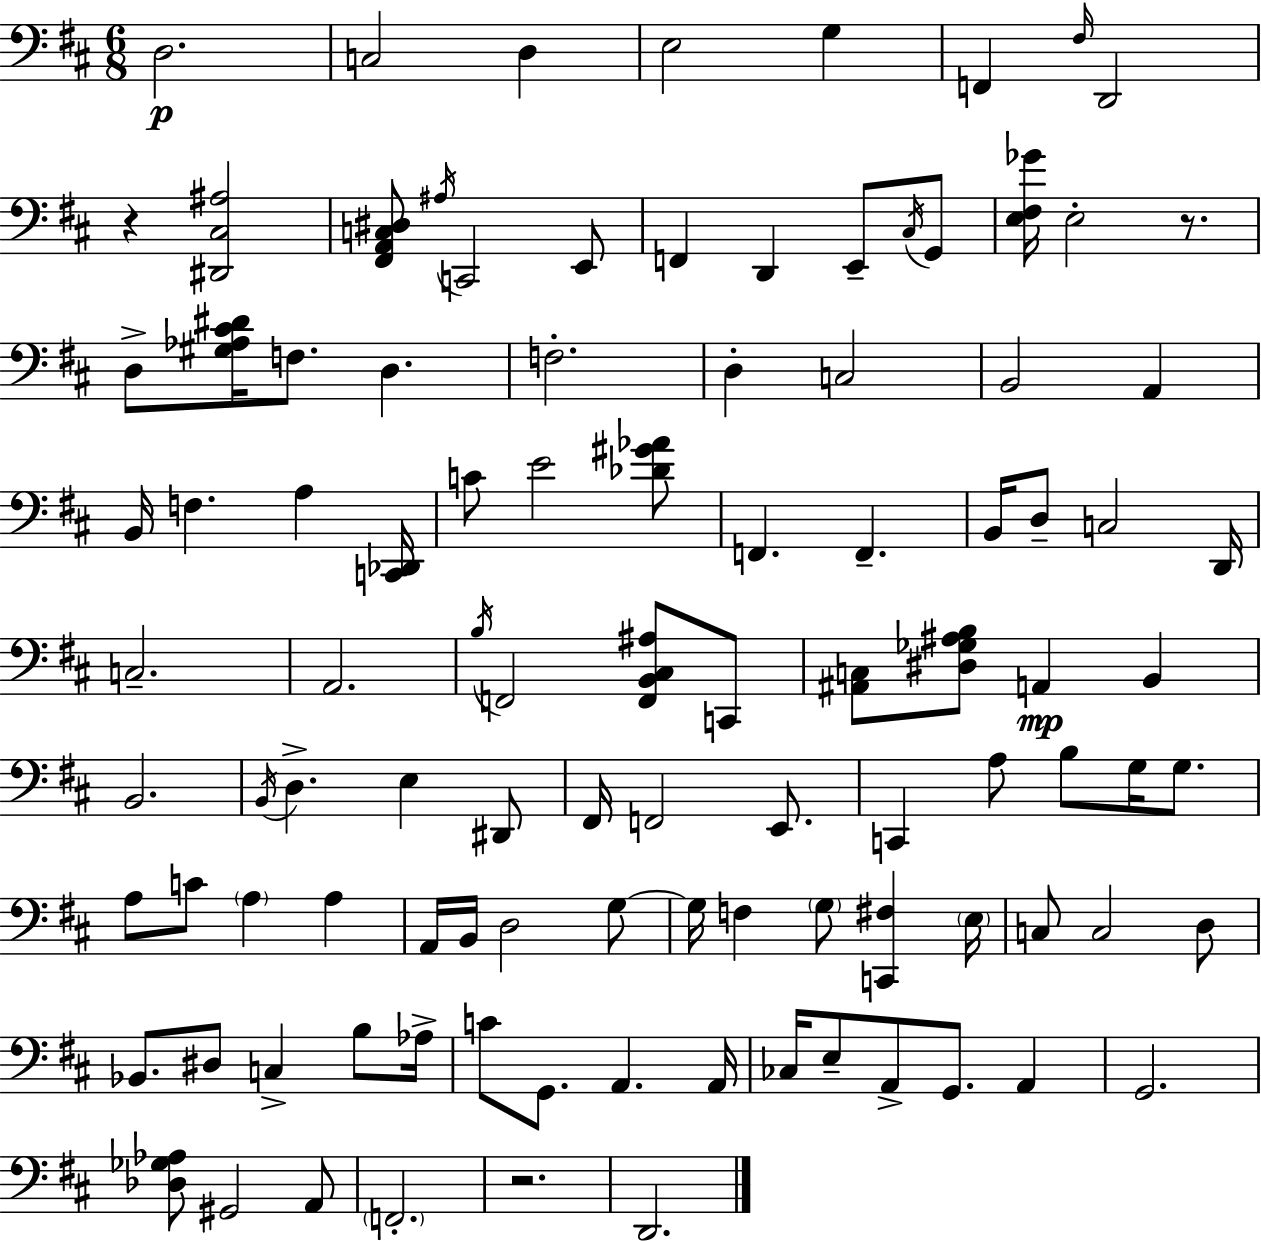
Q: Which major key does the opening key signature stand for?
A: D major